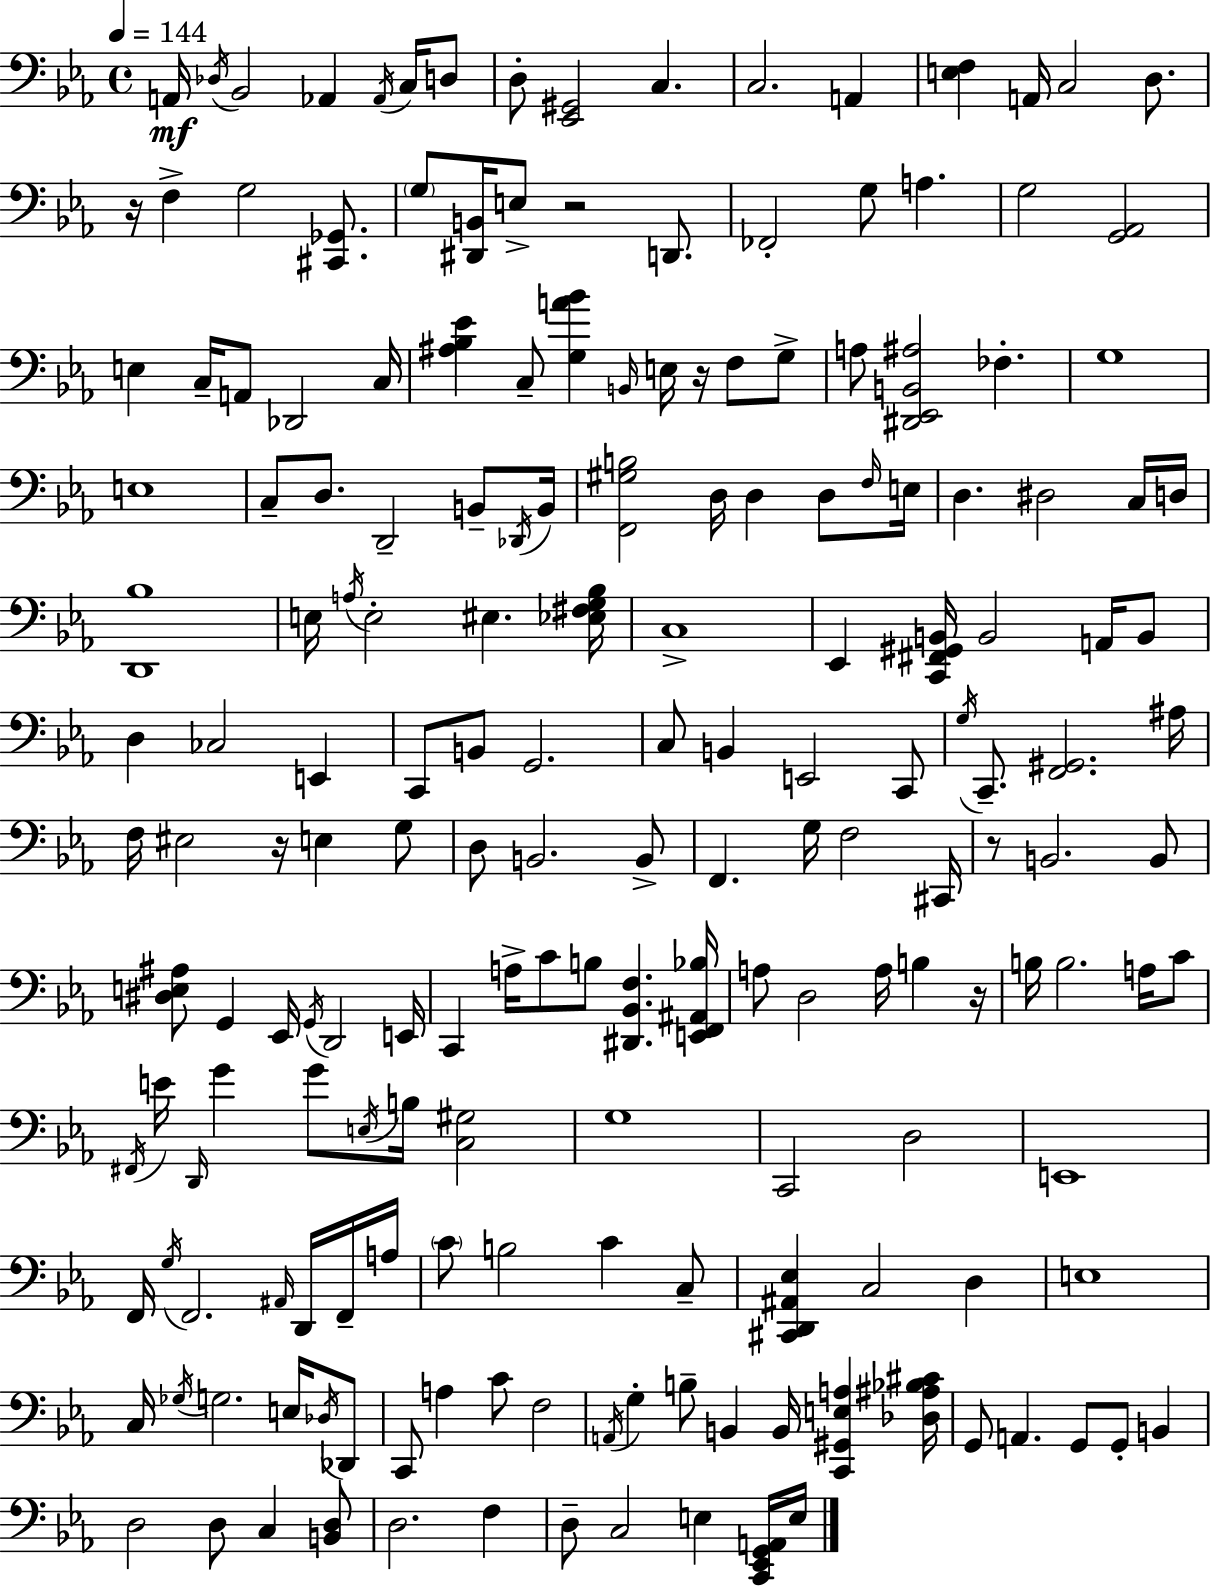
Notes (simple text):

A2/s {Db3/s} Bb2/h Ab2/q {Ab2/s} C3/s D3/e D3/e [Eb2,G#2]/h C3/q. C3/h. A2/q [E3,F3]/q A2/s C3/h D3/e. R/s F3/q G3/h [C#2,Gb2]/e. G3/e [D#2,B2]/s E3/e R/h D2/e. Fb2/h G3/e A3/q. G3/h [G2,Ab2]/h E3/q C3/s A2/e Db2/h C3/s [A#3,Bb3,Eb4]/q C3/e [G3,A4,Bb4]/q {B2/s} E3/s R/s F3/e G3/e A3/e [D#2,Eb2,B2,A#3]/h Fb3/q. G3/w E3/w C3/e D3/e. D2/h B2/e {Db2/s} B2/s [F2,G#3,B3]/h D3/s D3/q D3/e {F3/s} E3/s D3/q. D#3/h C3/s D3/s [D2,Bb3]/w E3/s {A3/s} E3/h E#3/q. [Eb3,F#3,G3,Bb3]/s C3/w Eb2/q [C2,F#2,G#2,B2]/s B2/h A2/s B2/e D3/q Cb3/h E2/q C2/e B2/e G2/h. C3/e B2/q E2/h C2/e {G3/s} C2/e. [F2,G#2]/h. A#3/s F3/s E#3/h R/s E3/q G3/e D3/e B2/h. B2/e F2/q. G3/s F3/h C#2/s R/e B2/h. B2/e [D#3,E3,A#3]/e G2/q Eb2/s {G2/s} D2/h E2/s C2/q A3/s C4/e B3/e [D#2,Bb2,F3]/q. [E2,F2,A#2,Bb3]/s A3/e D3/h A3/s B3/q R/s B3/s B3/h. A3/s C4/e {F#2/s} E4/s {D2/s} G4/q G4/e {E3/s} B3/s [C3,G#3]/h G3/w C2/h D3/h E2/w F2/s {G3/s} F2/h. {A#2/s} D2/s F2/s A3/s C4/e B3/h C4/q C3/e [C#2,D2,A#2,Eb3]/q C3/h D3/q E3/w C3/s {Gb3/s} G3/h. E3/s {Db3/s} Db2/e C2/e A3/q C4/e F3/h {A2/s} G3/q B3/e B2/q B2/s [C2,G#2,E3,A3]/q [Db3,A#3,Bb3,C#4]/s G2/e A2/q. G2/e G2/e B2/q D3/h D3/e C3/q [B2,D3]/e D3/h. F3/q D3/e C3/h E3/q [C2,Eb2,G2,A2]/s E3/s